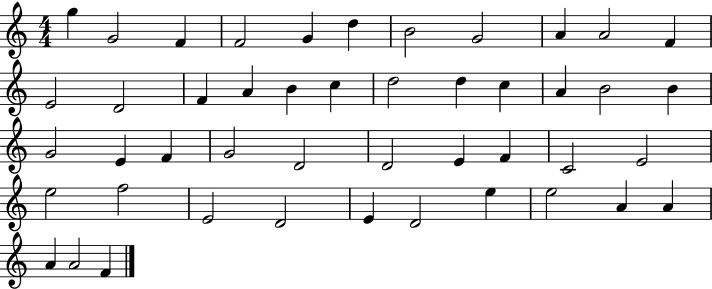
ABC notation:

X:1
T:
M:4/4
L:1/8
K:C
g2 G4 F2 | F4 G2 d2 | B4 G4 | A2 A4 F2 |
E4 D4 | F2 A2 B2 c2 | d4 d2 c2 | A2 B4 B2 |
G4 E2 F2 | G4 D4 | D4 E2 F2 | C4 E4 |
e4 f4 | E4 D4 | E2 D4 e2 | e4 A2 A2 |
A2 A4 F2 |]